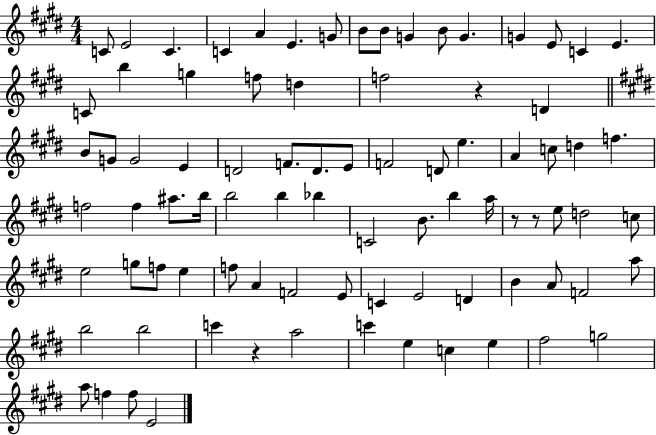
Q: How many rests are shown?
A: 4